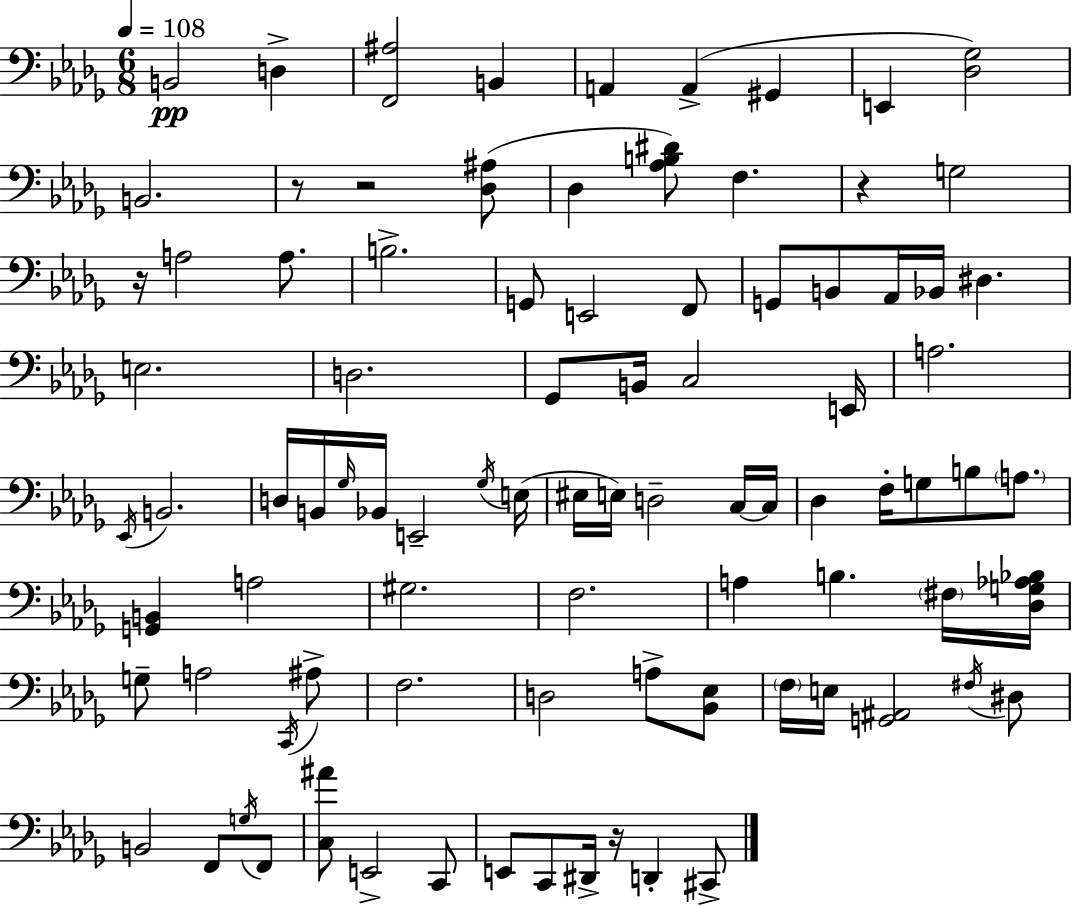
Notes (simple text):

B2/h D3/q [F2,A#3]/h B2/q A2/q A2/q G#2/q E2/q [Db3,Gb3]/h B2/h. R/e R/h [Db3,A#3]/e Db3/q [Ab3,B3,D#4]/e F3/q. R/q G3/h R/s A3/h A3/e. B3/h. G2/e E2/h F2/e G2/e B2/e Ab2/s Bb2/s D#3/q. E3/h. D3/h. Gb2/e B2/s C3/h E2/s A3/h. {Eb2/s} B2/h. D3/s B2/s {Gb3/s} Bb2/s E2/h {Gb3/s} E3/s E#3/s E3/s D3/h C3/s C3/s Db3/q F3/s G3/e B3/e A3/e. [G2,B2]/q A3/h G#3/h. F3/h. A3/q B3/q. F#3/s [Db3,G3,Ab3,Bb3]/s G3/e A3/h {C2/s} A#3/e F3/h. D3/h A3/e [Bb2,Eb3]/e F3/s E3/s [G2,A#2]/h {F#3/s} D#3/e B2/h F2/e {G3/s} F2/e [C3,A#4]/e E2/h C2/e E2/e C2/e D#2/s R/s D2/q C#2/e